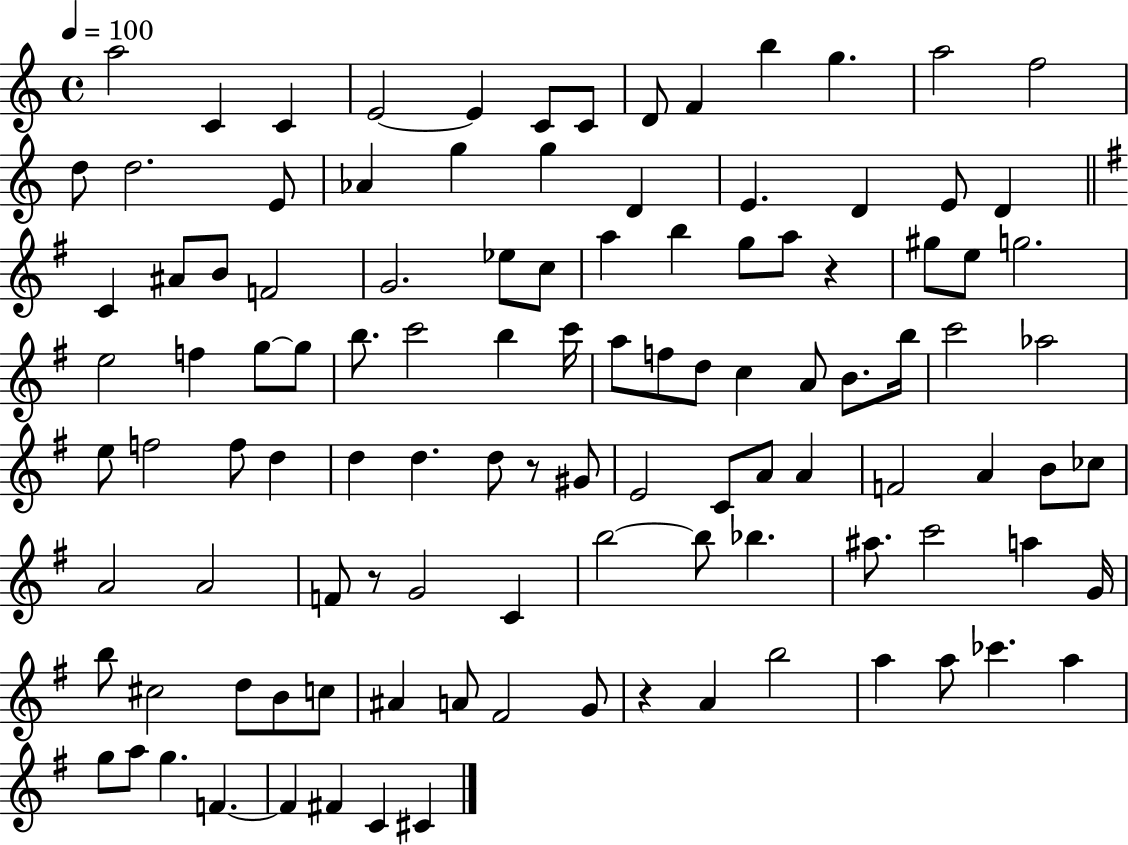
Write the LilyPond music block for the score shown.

{
  \clef treble
  \time 4/4
  \defaultTimeSignature
  \key c \major
  \tempo 4 = 100
  a''2 c'4 c'4 | e'2~ e'4 c'8 c'8 | d'8 f'4 b''4 g''4. | a''2 f''2 | \break d''8 d''2. e'8 | aes'4 g''4 g''4 d'4 | e'4. d'4 e'8 d'4 | \bar "||" \break \key g \major c'4 ais'8 b'8 f'2 | g'2. ees''8 c''8 | a''4 b''4 g''8 a''8 r4 | gis''8 e''8 g''2. | \break e''2 f''4 g''8~ g''8 | b''8. c'''2 b''4 c'''16 | a''8 f''8 d''8 c''4 a'8 b'8. b''16 | c'''2 aes''2 | \break e''8 f''2 f''8 d''4 | d''4 d''4. d''8 r8 gis'8 | e'2 c'8 a'8 a'4 | f'2 a'4 b'8 ces''8 | \break a'2 a'2 | f'8 r8 g'2 c'4 | b''2~ b''8 bes''4. | ais''8. c'''2 a''4 g'16 | \break b''8 cis''2 d''8 b'8 c''8 | ais'4 a'8 fis'2 g'8 | r4 a'4 b''2 | a''4 a''8 ces'''4. a''4 | \break g''8 a''8 g''4. f'4.~ | f'4 fis'4 c'4 cis'4 | \bar "|."
}